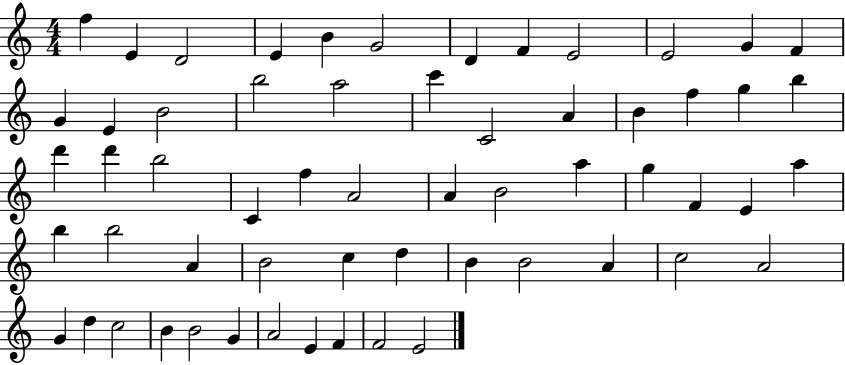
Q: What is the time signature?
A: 4/4